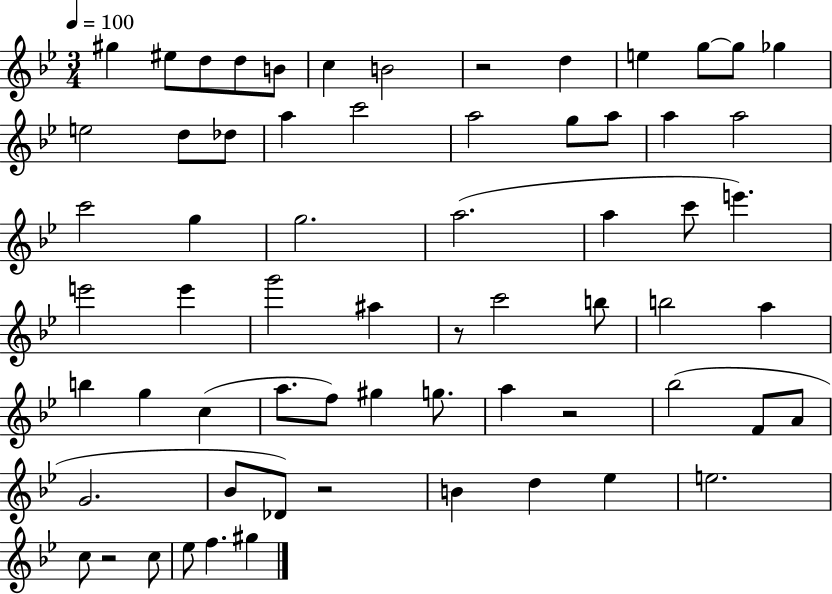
{
  \clef treble
  \numericTimeSignature
  \time 3/4
  \key bes \major
  \tempo 4 = 100
  gis''4 eis''8 d''8 d''8 b'8 | c''4 b'2 | r2 d''4 | e''4 g''8~ g''8 ges''4 | \break e''2 d''8 des''8 | a''4 c'''2 | a''2 g''8 a''8 | a''4 a''2 | \break c'''2 g''4 | g''2. | a''2.( | a''4 c'''8 e'''4.) | \break e'''2 e'''4 | g'''2 ais''4 | r8 c'''2 b''8 | b''2 a''4 | \break b''4 g''4 c''4( | a''8. f''8) gis''4 g''8. | a''4 r2 | bes''2( f'8 a'8 | \break g'2. | bes'8 des'8) r2 | b'4 d''4 ees''4 | e''2. | \break c''8 r2 c''8 | ees''8 f''4. gis''4 | \bar "|."
}